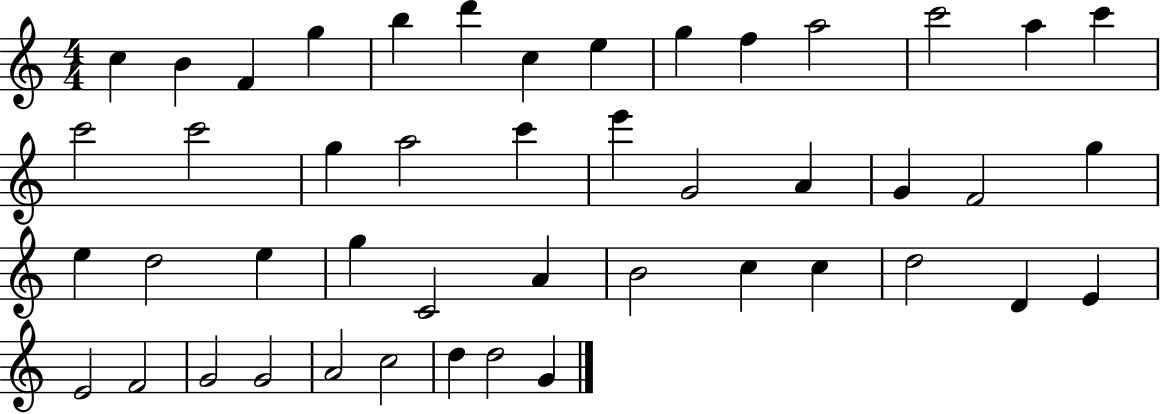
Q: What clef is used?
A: treble